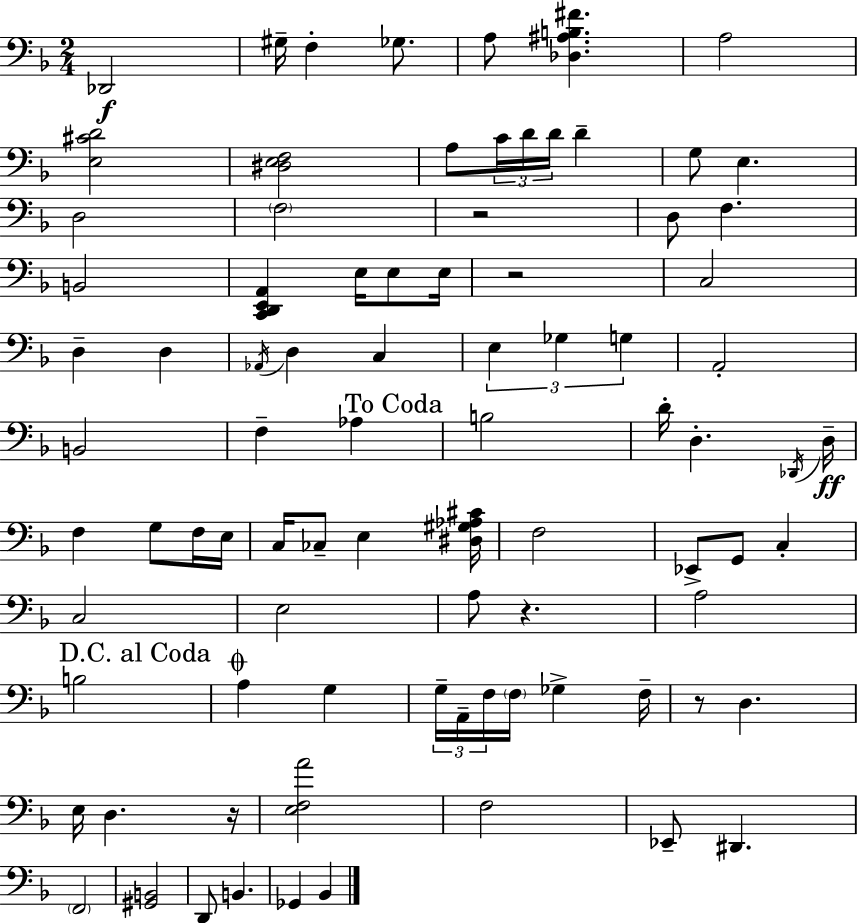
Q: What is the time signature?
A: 2/4